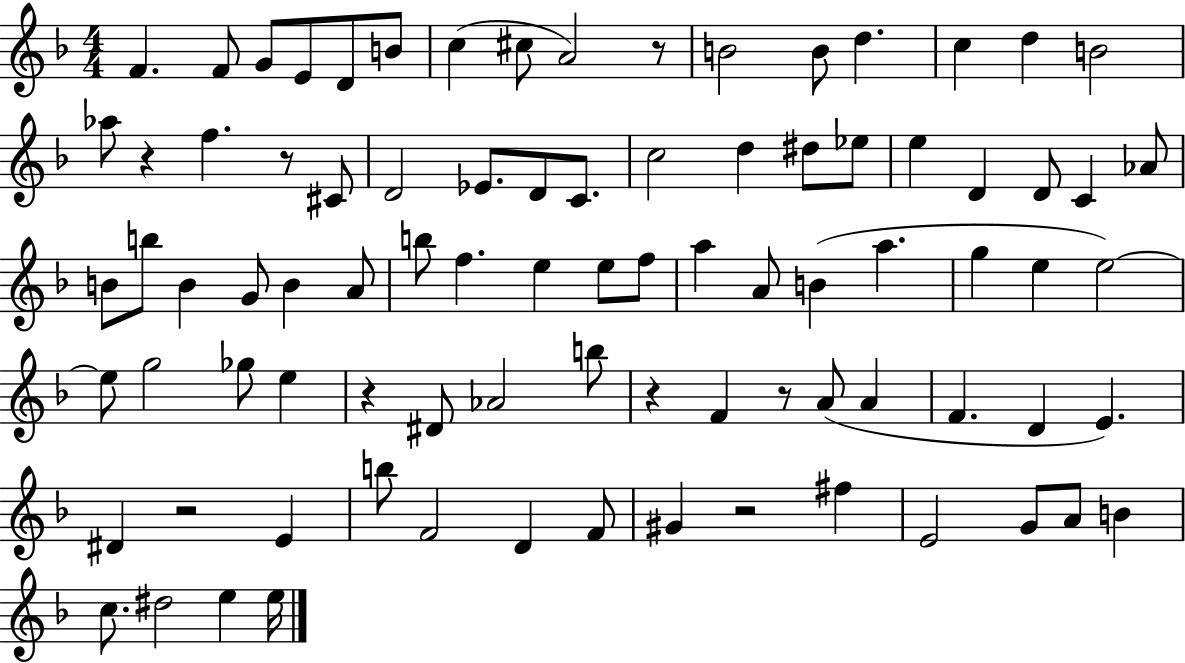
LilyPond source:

{
  \clef treble
  \numericTimeSignature
  \time 4/4
  \key f \major
  f'4. f'8 g'8 e'8 d'8 b'8 | c''4( cis''8 a'2) r8 | b'2 b'8 d''4. | c''4 d''4 b'2 | \break aes''8 r4 f''4. r8 cis'8 | d'2 ees'8. d'8 c'8. | c''2 d''4 dis''8 ees''8 | e''4 d'4 d'8 c'4 aes'8 | \break b'8 b''8 b'4 g'8 b'4 a'8 | b''8 f''4. e''4 e''8 f''8 | a''4 a'8 b'4( a''4. | g''4 e''4 e''2~) | \break e''8 g''2 ges''8 e''4 | r4 dis'8 aes'2 b''8 | r4 f'4 r8 a'8( a'4 | f'4. d'4 e'4.) | \break dis'4 r2 e'4 | b''8 f'2 d'4 f'8 | gis'4 r2 fis''4 | e'2 g'8 a'8 b'4 | \break c''8. dis''2 e''4 e''16 | \bar "|."
}